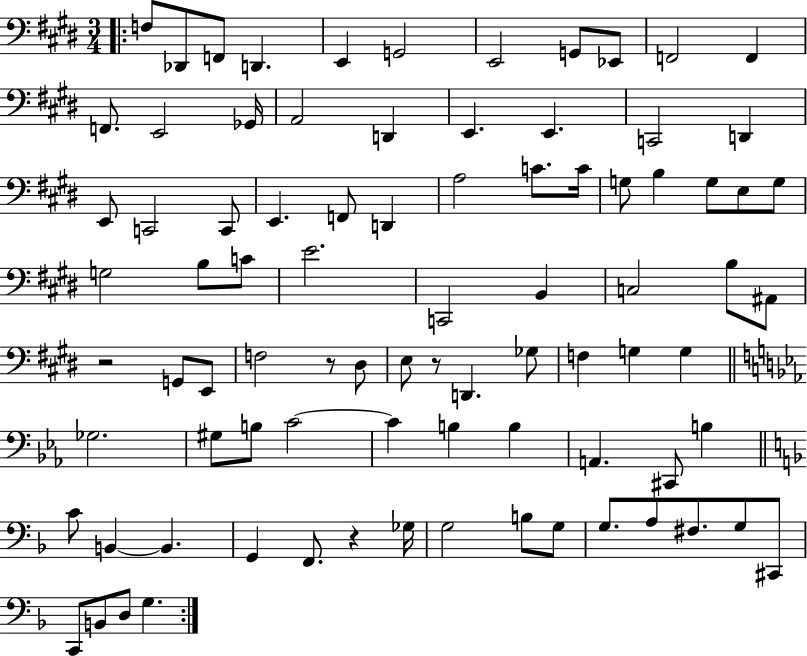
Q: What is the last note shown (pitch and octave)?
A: G3